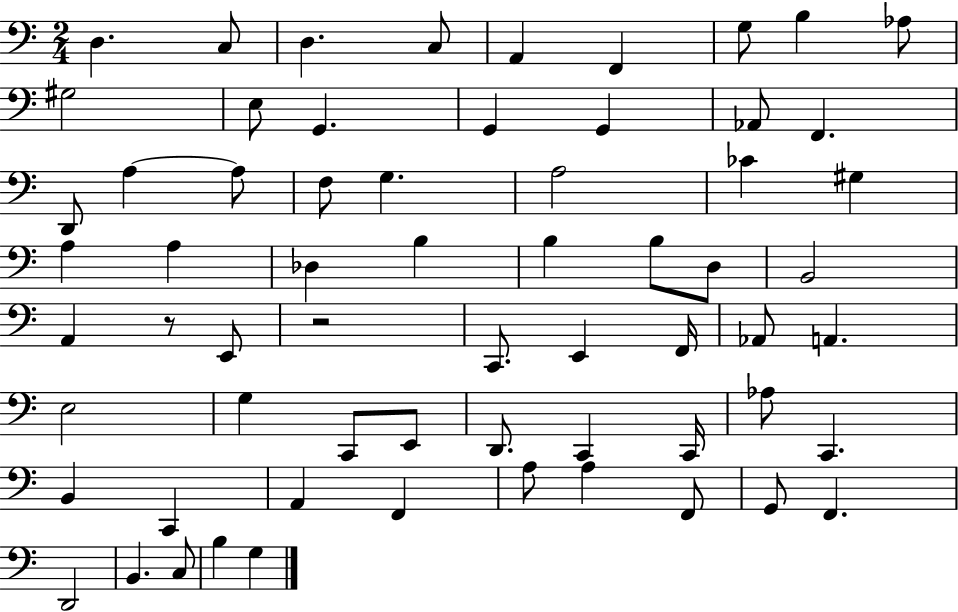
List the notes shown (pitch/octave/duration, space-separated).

D3/q. C3/e D3/q. C3/e A2/q F2/q G3/e B3/q Ab3/e G#3/h E3/e G2/q. G2/q G2/q Ab2/e F2/q. D2/e A3/q A3/e F3/e G3/q. A3/h Cb4/q G#3/q A3/q A3/q Db3/q B3/q B3/q B3/e D3/e B2/h A2/q R/e E2/e R/h C2/e. E2/q F2/s Ab2/e A2/q. E3/h G3/q C2/e E2/e D2/e. C2/q C2/s Ab3/e C2/q. B2/q C2/q A2/q F2/q A3/e A3/q F2/e G2/e F2/q. D2/h B2/q. C3/e B3/q G3/q